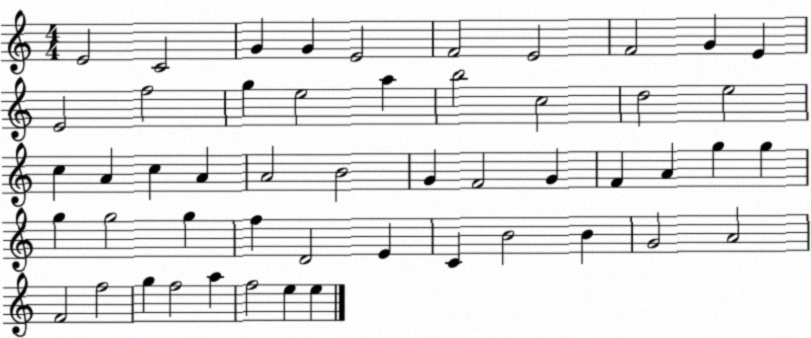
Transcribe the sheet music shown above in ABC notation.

X:1
T:
M:4/4
L:1/8
K:C
E4 C4 | G2 G2 E4 | F4 E4 | F4 G2 E2 |
E4 f4 | g2 e4 a2 | b4 c4 | d4 e4 |
c2 A2 c2 A2 | A4 B4 | G2 F4 G2 | F2 A2 g2 g2 |
g2 g4 g2 | f2 D4 E2 | C2 B4 B2 | G4 A4 |
F4 f4 | g2 f4 a2 | f4 e2 e2 |]